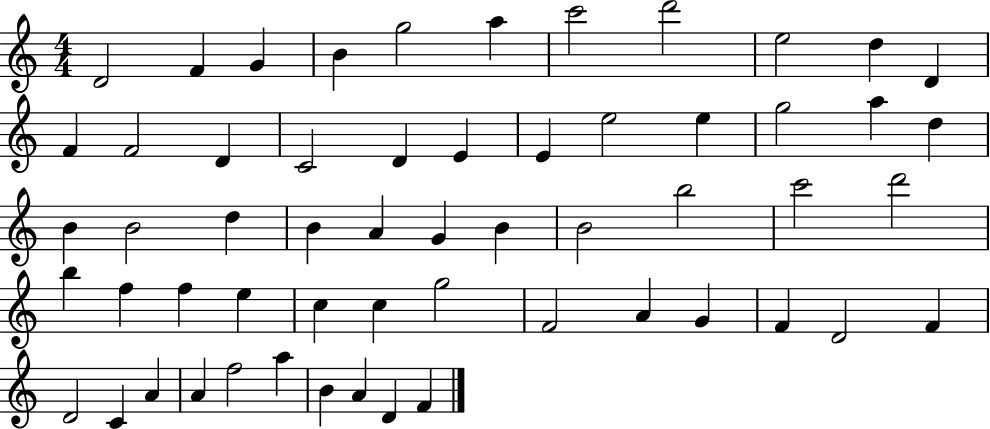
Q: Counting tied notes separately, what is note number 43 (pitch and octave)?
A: A4